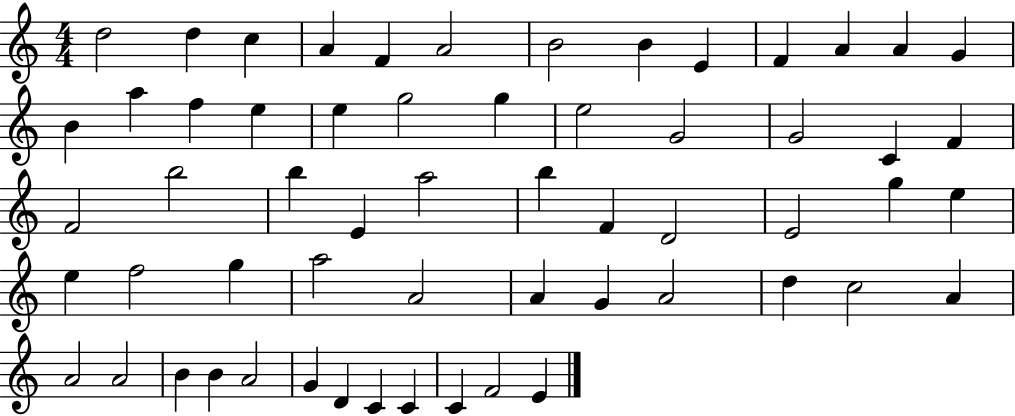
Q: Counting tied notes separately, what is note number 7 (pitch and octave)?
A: B4